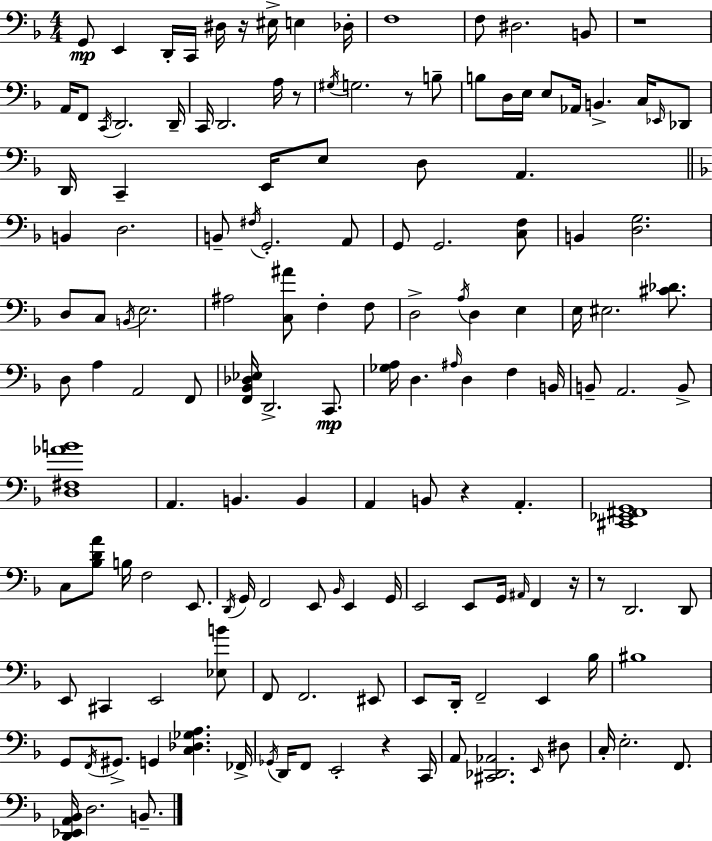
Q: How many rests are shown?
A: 8